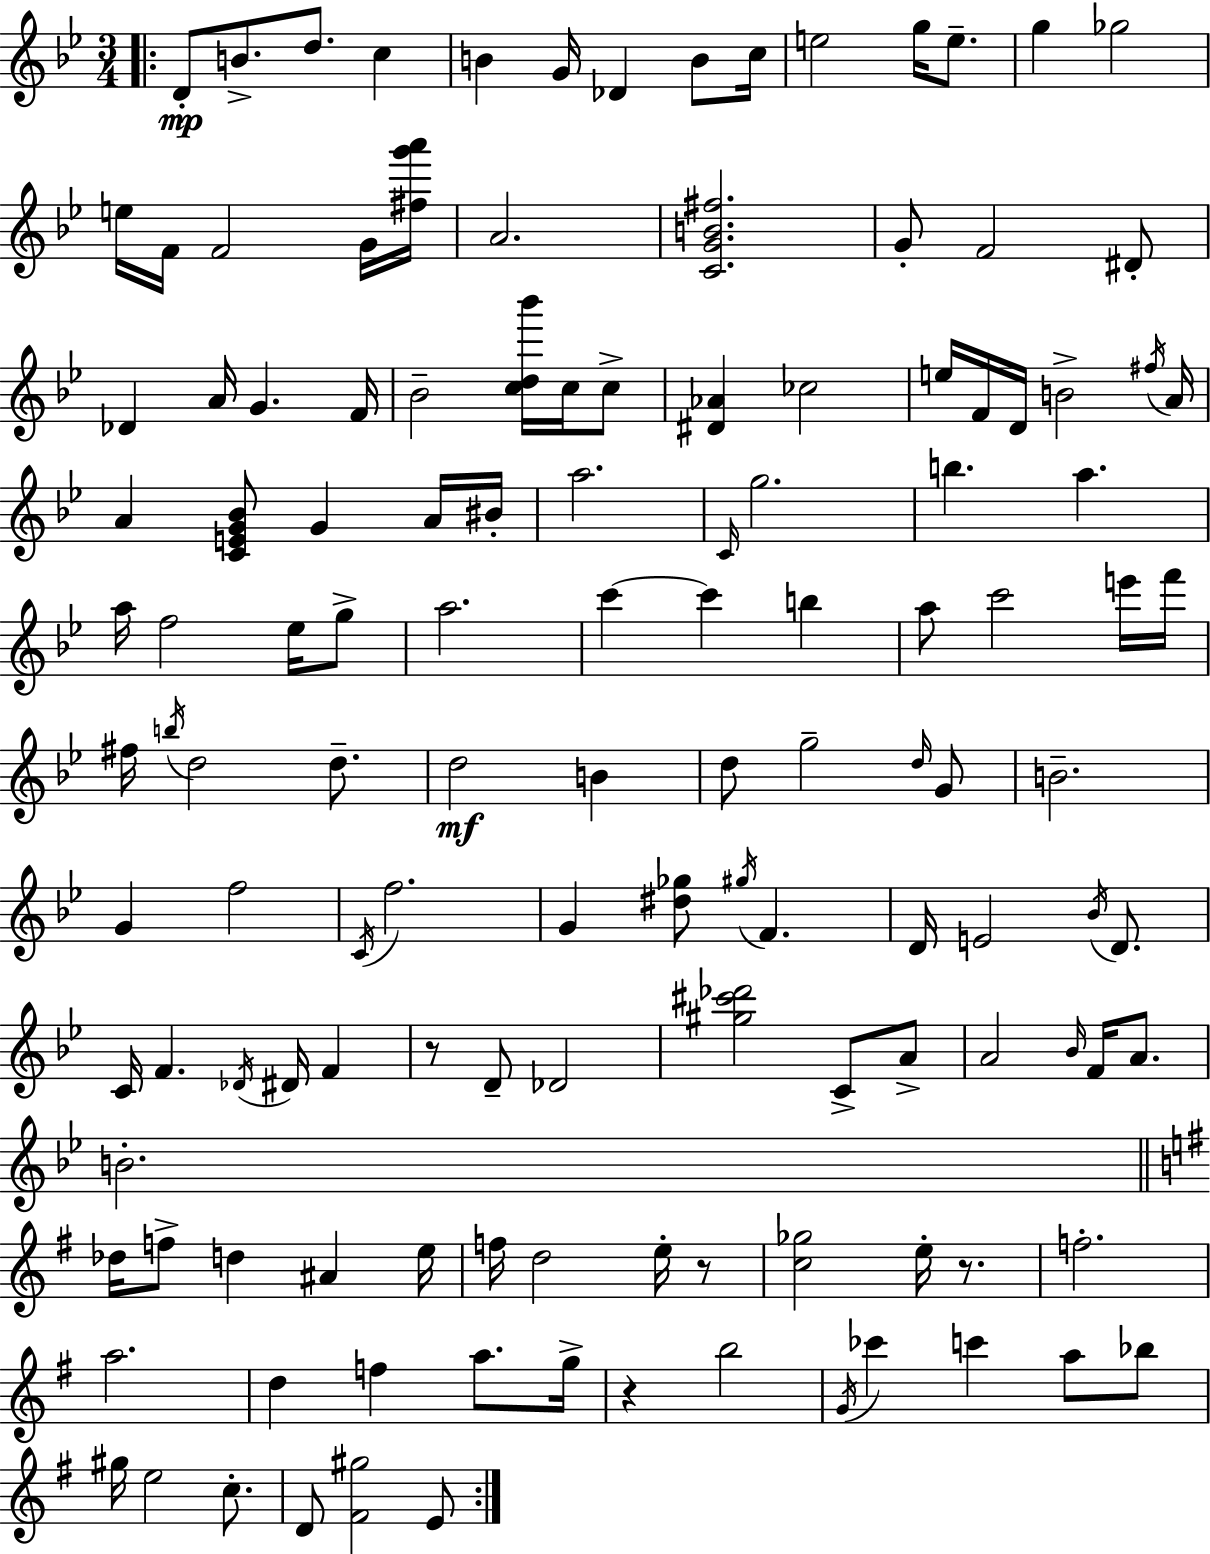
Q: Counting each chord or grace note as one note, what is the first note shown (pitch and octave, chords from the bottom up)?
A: D4